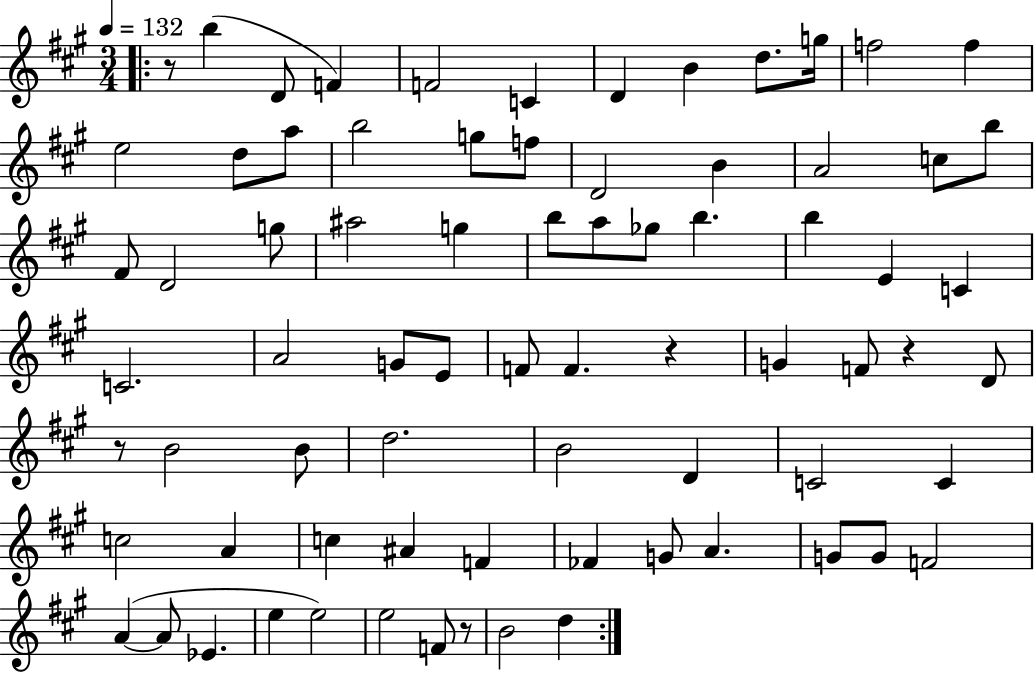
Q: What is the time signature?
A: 3/4